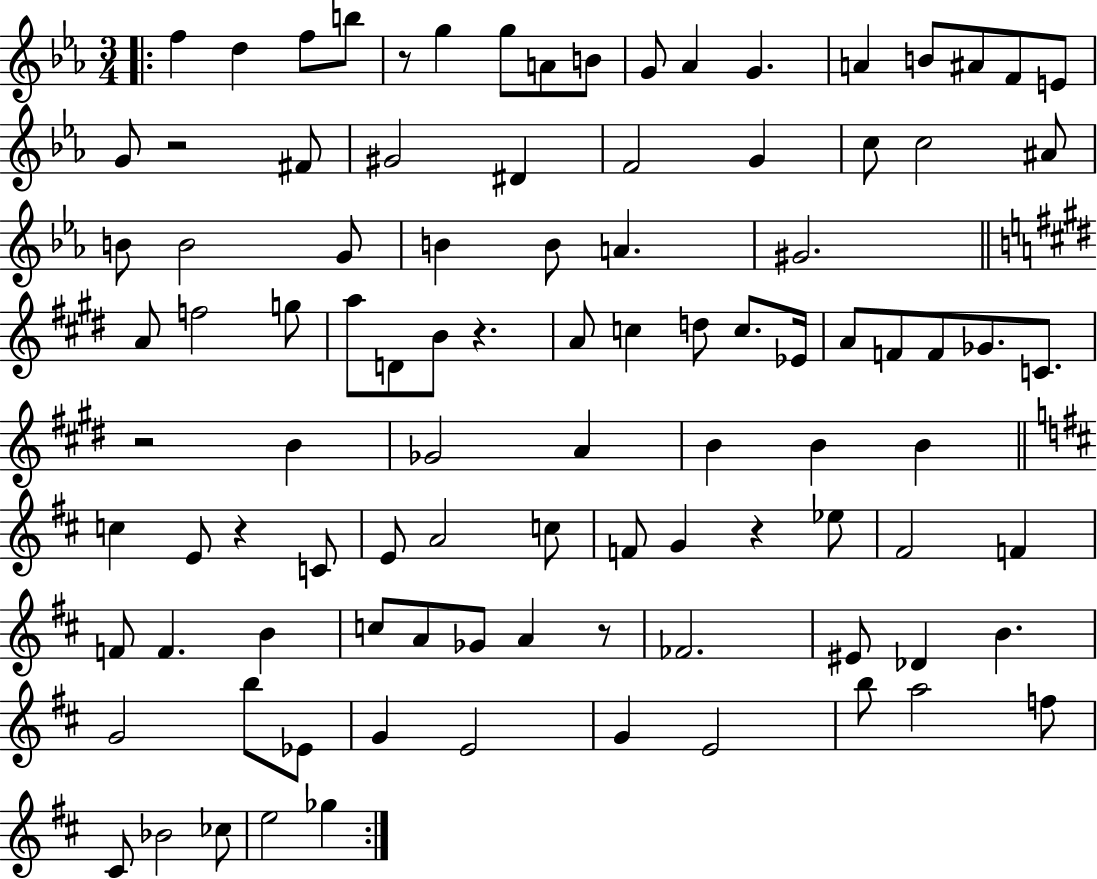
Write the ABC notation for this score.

X:1
T:
M:3/4
L:1/8
K:Eb
|: f2 d2 f =b | z g2 g =A =B | G A2 G3 | =A2 =B ^A F =E |
G z4 ^F | ^G4 ^D2 | F4 G2 | c c4 ^A |
=B =B4 G | =B2 =B =A3 | ^G6 ||
K:E
A =f4 =g | a =D B z3 | A =c2 =d =c3/2 _E/2 | A =F =F _G3/2 =C3/2 |
z4 B2 | _G4 A2 | B2 B2 B2 ||
K:Bm
=c2 E z2 =C | E A4 =c | =F G2 z2 _e | F4 =F2 |
=F =F3 B2 | =c A _G A2 z | _F6 | ^E _D2 B3 |
G4 b _E | G2 E4 | G2 E4 | b a4 =f |
C _B4 _c | e4 _g2 :|